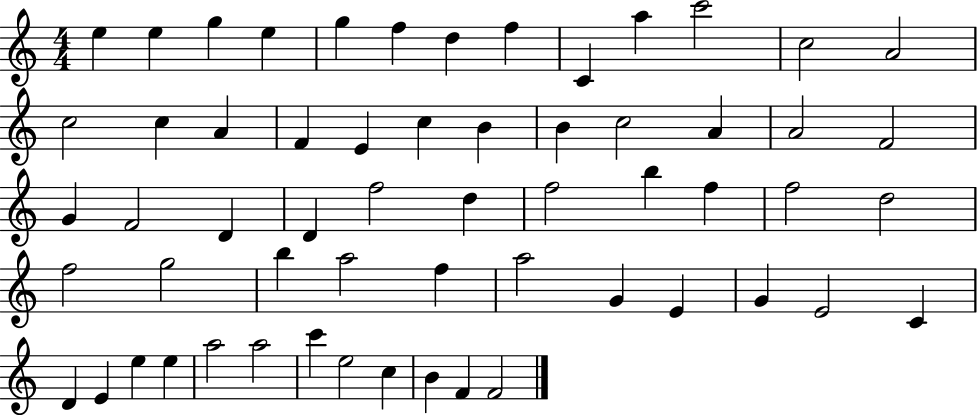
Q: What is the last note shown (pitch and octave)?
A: F4